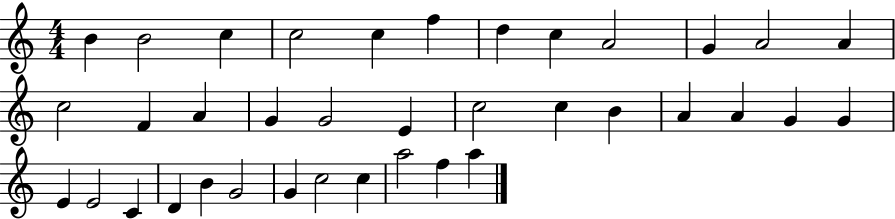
B4/q B4/h C5/q C5/h C5/q F5/q D5/q C5/q A4/h G4/q A4/h A4/q C5/h F4/q A4/q G4/q G4/h E4/q C5/h C5/q B4/q A4/q A4/q G4/q G4/q E4/q E4/h C4/q D4/q B4/q G4/h G4/q C5/h C5/q A5/h F5/q A5/q